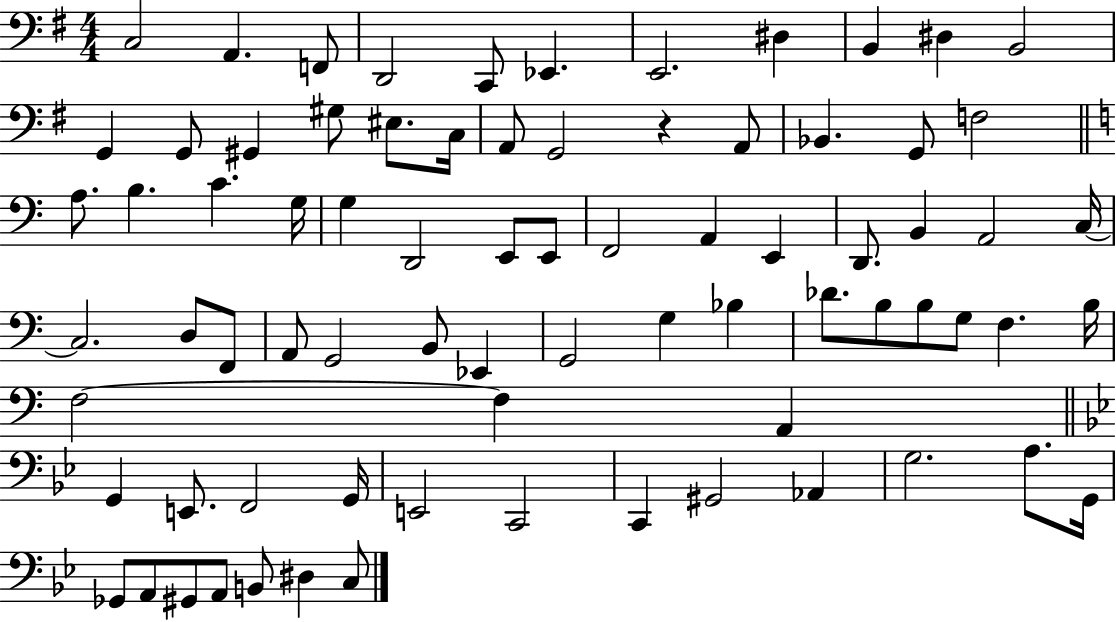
C3/h A2/q. F2/e D2/h C2/e Eb2/q. E2/h. D#3/q B2/q D#3/q B2/h G2/q G2/e G#2/q G#3/e E#3/e. C3/s A2/e G2/h R/q A2/e Bb2/q. G2/e F3/h A3/e. B3/q. C4/q. G3/s G3/q D2/h E2/e E2/e F2/h A2/q E2/q D2/e. B2/q A2/h C3/s C3/h. D3/e F2/e A2/e G2/h B2/e Eb2/q G2/h G3/q Bb3/q Db4/e. B3/e B3/e G3/e F3/q. B3/s F3/h F3/q A2/q G2/q E2/e. F2/h G2/s E2/h C2/h C2/q G#2/h Ab2/q G3/h. A3/e. G2/s Gb2/e A2/e G#2/e A2/e B2/e D#3/q C3/e